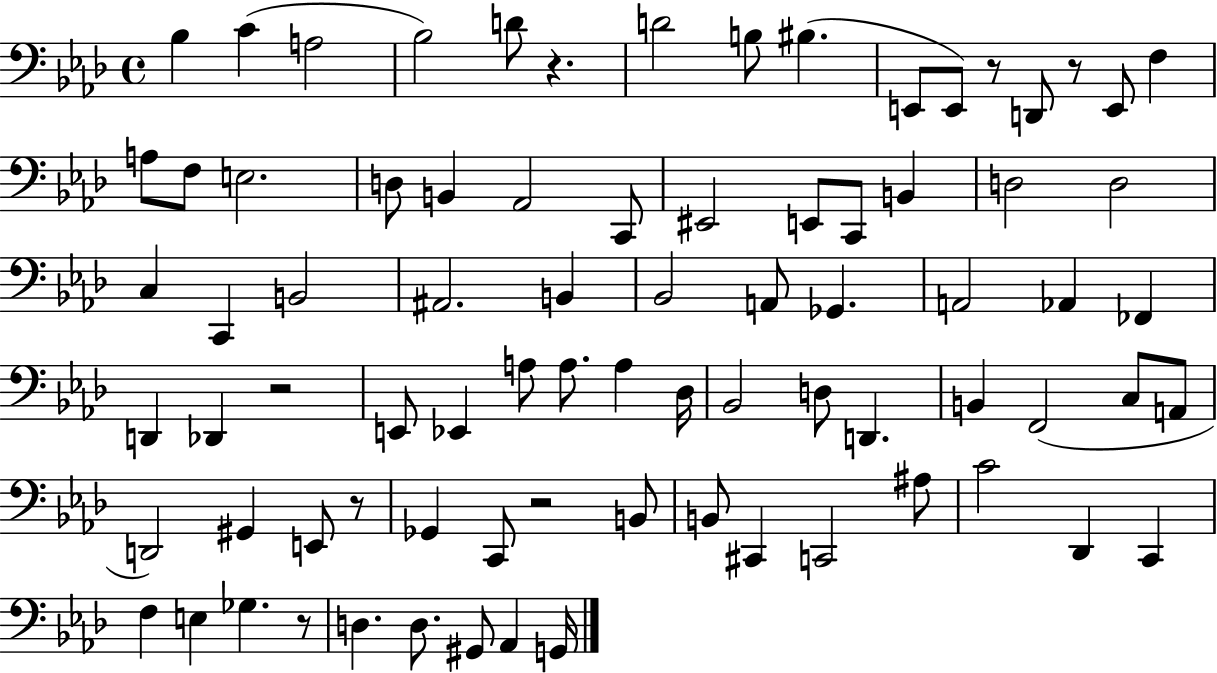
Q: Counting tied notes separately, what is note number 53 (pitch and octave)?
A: D2